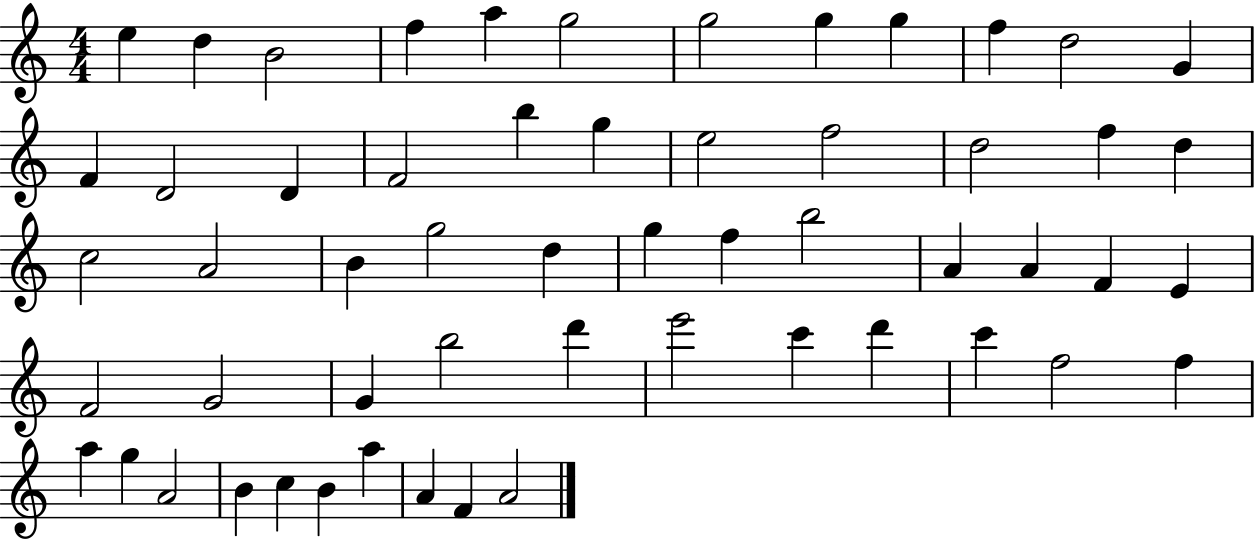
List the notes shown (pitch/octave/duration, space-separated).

E5/q D5/q B4/h F5/q A5/q G5/h G5/h G5/q G5/q F5/q D5/h G4/q F4/q D4/h D4/q F4/h B5/q G5/q E5/h F5/h D5/h F5/q D5/q C5/h A4/h B4/q G5/h D5/q G5/q F5/q B5/h A4/q A4/q F4/q E4/q F4/h G4/h G4/q B5/h D6/q E6/h C6/q D6/q C6/q F5/h F5/q A5/q G5/q A4/h B4/q C5/q B4/q A5/q A4/q F4/q A4/h